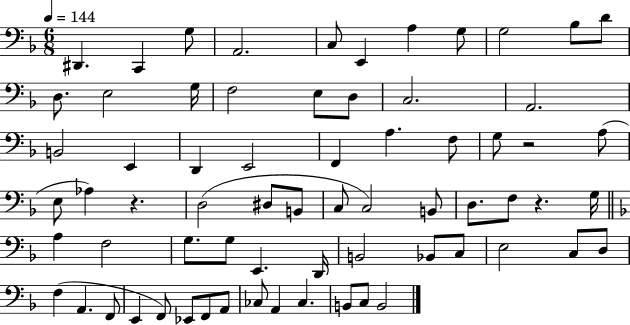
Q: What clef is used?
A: bass